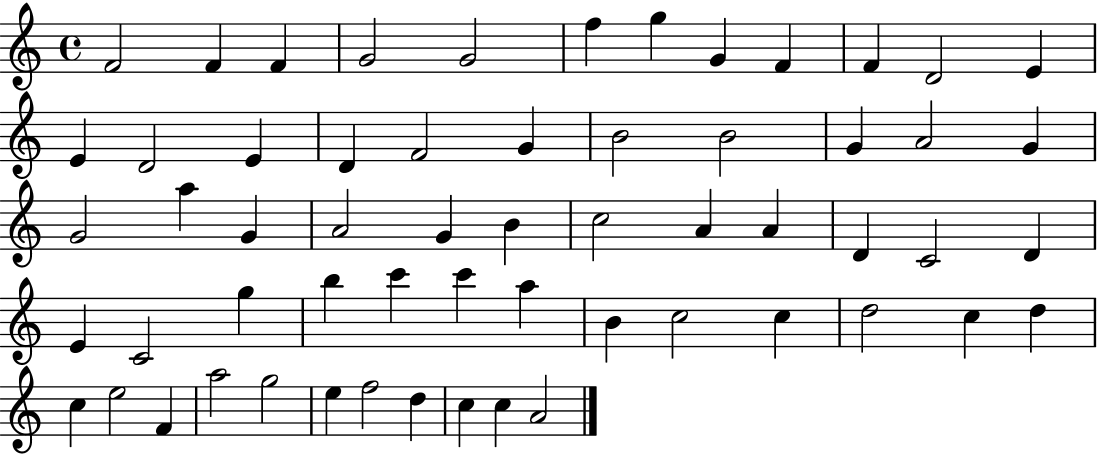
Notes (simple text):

F4/h F4/q F4/q G4/h G4/h F5/q G5/q G4/q F4/q F4/q D4/h E4/q E4/q D4/h E4/q D4/q F4/h G4/q B4/h B4/h G4/q A4/h G4/q G4/h A5/q G4/q A4/h G4/q B4/q C5/h A4/q A4/q D4/q C4/h D4/q E4/q C4/h G5/q B5/q C6/q C6/q A5/q B4/q C5/h C5/q D5/h C5/q D5/q C5/q E5/h F4/q A5/h G5/h E5/q F5/h D5/q C5/q C5/q A4/h